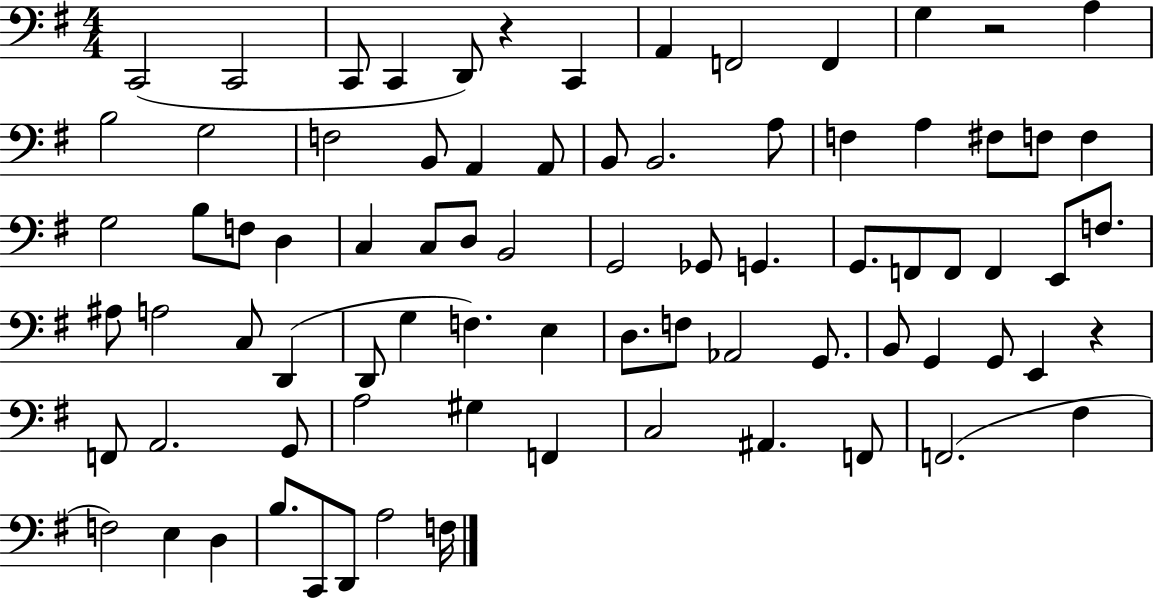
C2/h C2/h C2/e C2/q D2/e R/q C2/q A2/q F2/h F2/q G3/q R/h A3/q B3/h G3/h F3/h B2/e A2/q A2/e B2/e B2/h. A3/e F3/q A3/q F#3/e F3/e F3/q G3/h B3/e F3/e D3/q C3/q C3/e D3/e B2/h G2/h Gb2/e G2/q. G2/e. F2/e F2/e F2/q E2/e F3/e. A#3/e A3/h C3/e D2/q D2/e G3/q F3/q. E3/q D3/e. F3/e Ab2/h G2/e. B2/e G2/q G2/e E2/q R/q F2/e A2/h. G2/e A3/h G#3/q F2/q C3/h A#2/q. F2/e F2/h. F#3/q F3/h E3/q D3/q B3/e. C2/e D2/e A3/h F3/s